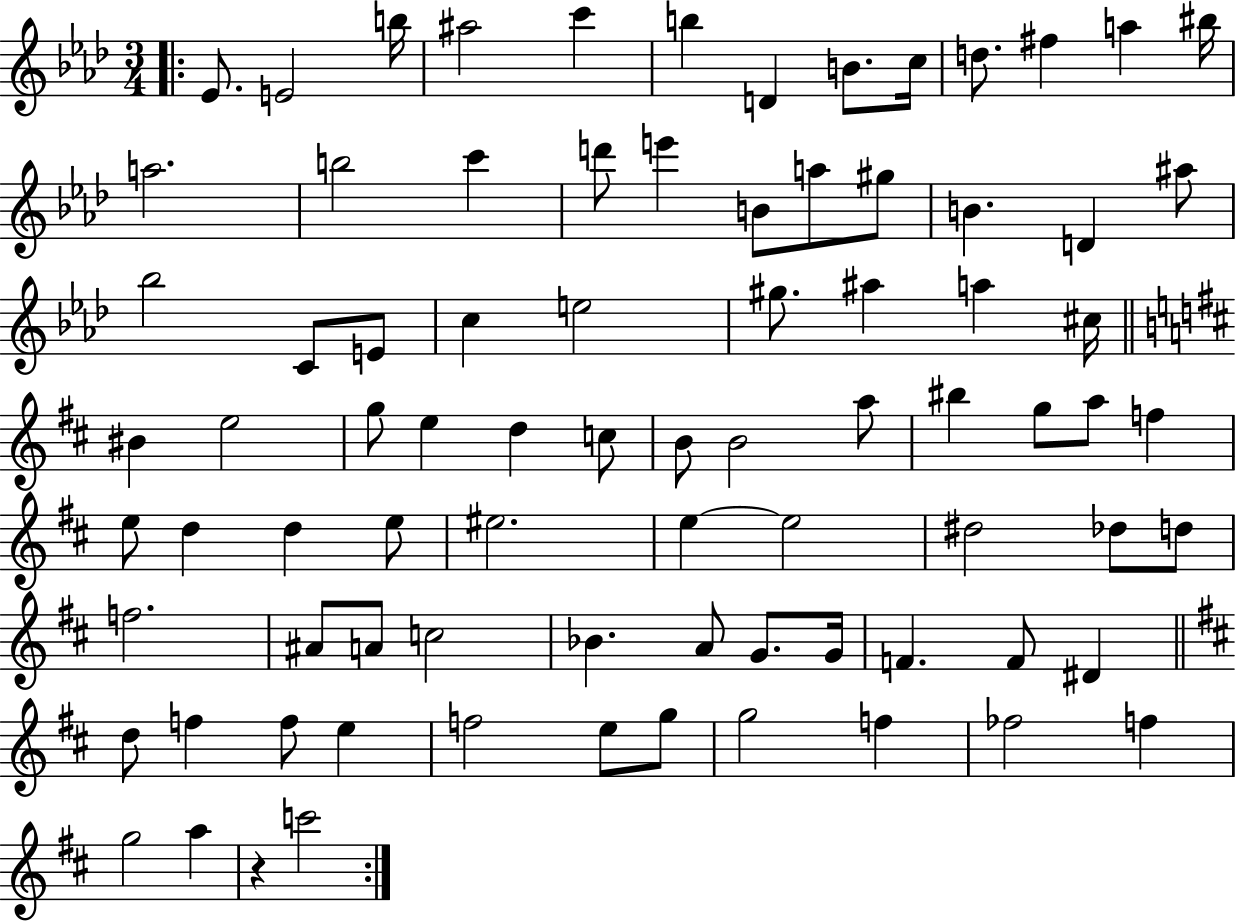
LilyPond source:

{
  \clef treble
  \numericTimeSignature
  \time 3/4
  \key aes \major
  \repeat volta 2 { \bar ".|:" ees'8. e'2 b''16 | ais''2 c'''4 | b''4 d'4 b'8. c''16 | d''8. fis''4 a''4 bis''16 | \break a''2. | b''2 c'''4 | d'''8 e'''4 b'8 a''8 gis''8 | b'4. d'4 ais''8 | \break bes''2 c'8 e'8 | c''4 e''2 | gis''8. ais''4 a''4 cis''16 | \bar "||" \break \key b \minor bis'4 e''2 | g''8 e''4 d''4 c''8 | b'8 b'2 a''8 | bis''4 g''8 a''8 f''4 | \break e''8 d''4 d''4 e''8 | eis''2. | e''4~ e''2 | dis''2 des''8 d''8 | \break f''2. | ais'8 a'8 c''2 | bes'4. a'8 g'8. g'16 | f'4. f'8 dis'4 | \break \bar "||" \break \key b \minor d''8 f''4 f''8 e''4 | f''2 e''8 g''8 | g''2 f''4 | fes''2 f''4 | \break g''2 a''4 | r4 c'''2 | }
}